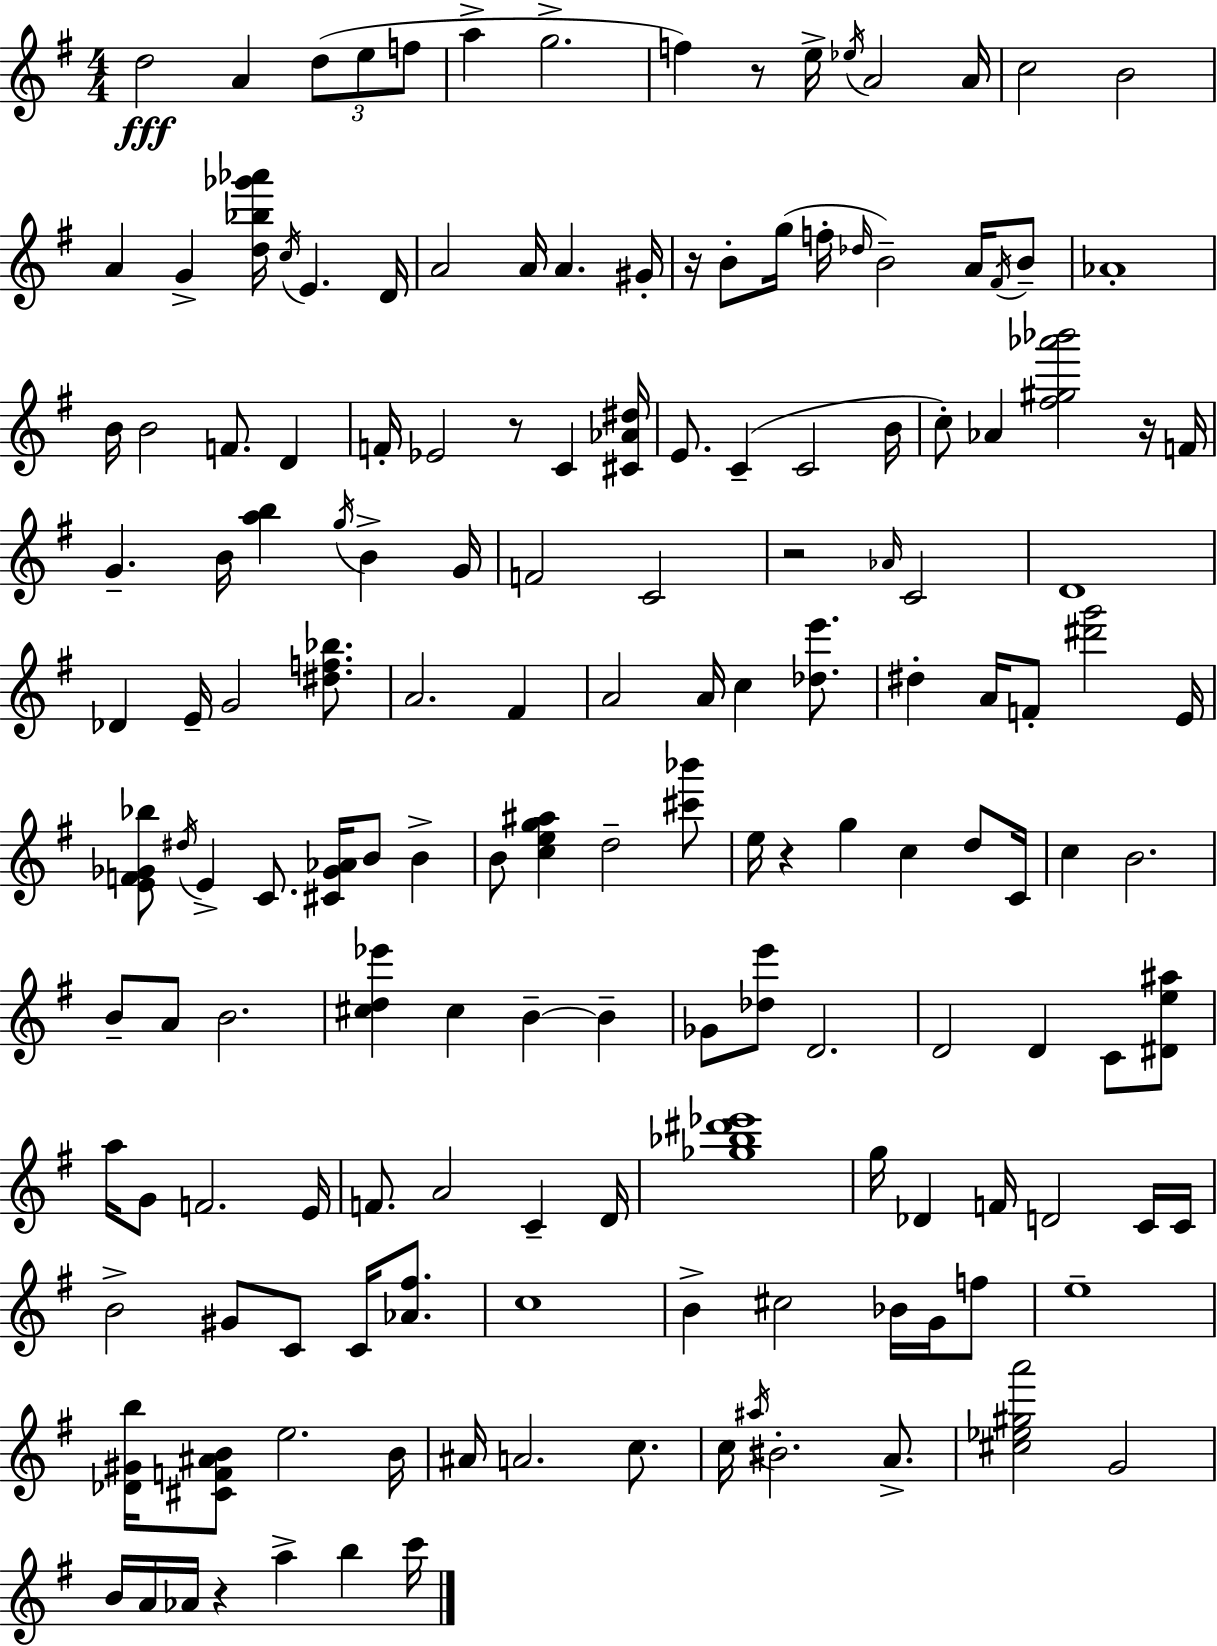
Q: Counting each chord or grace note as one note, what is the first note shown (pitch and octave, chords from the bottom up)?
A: D5